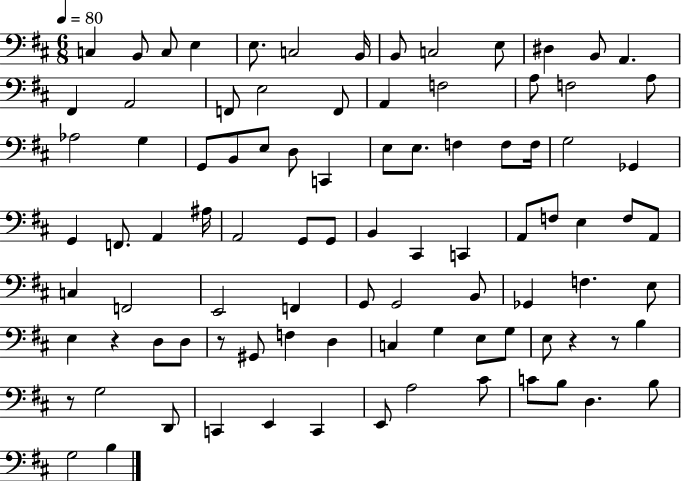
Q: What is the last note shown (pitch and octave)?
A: B3